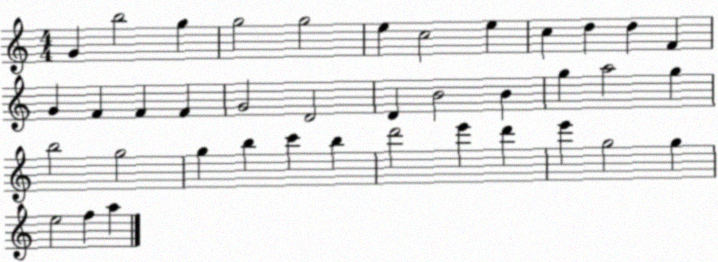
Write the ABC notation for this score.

X:1
T:
M:4/4
L:1/8
K:C
G2 b4 g2 | g4 g4 | e2 c4 e2 | c2 d2 d2 F2 |
G2 F2 F2 F2 | G4 D4 | D2 B4 B2 | g2 a4 g2 |
b4 g4 | g2 b2 c'2 b2 | d'4 e'2 d'2 | e'2 g4 g2 |
e4 f2 a2 |]